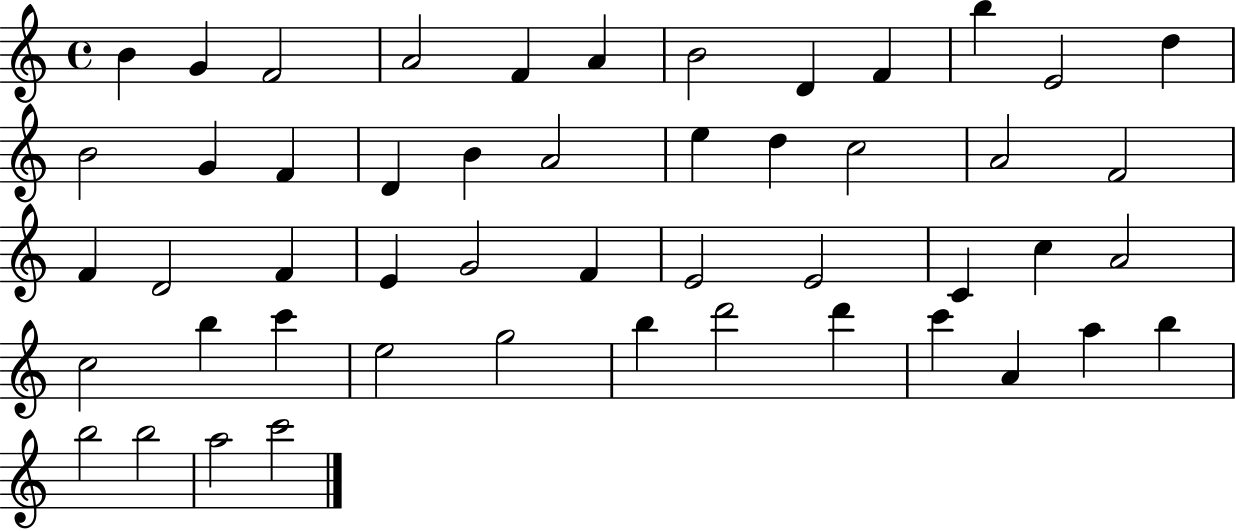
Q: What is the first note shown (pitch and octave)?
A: B4